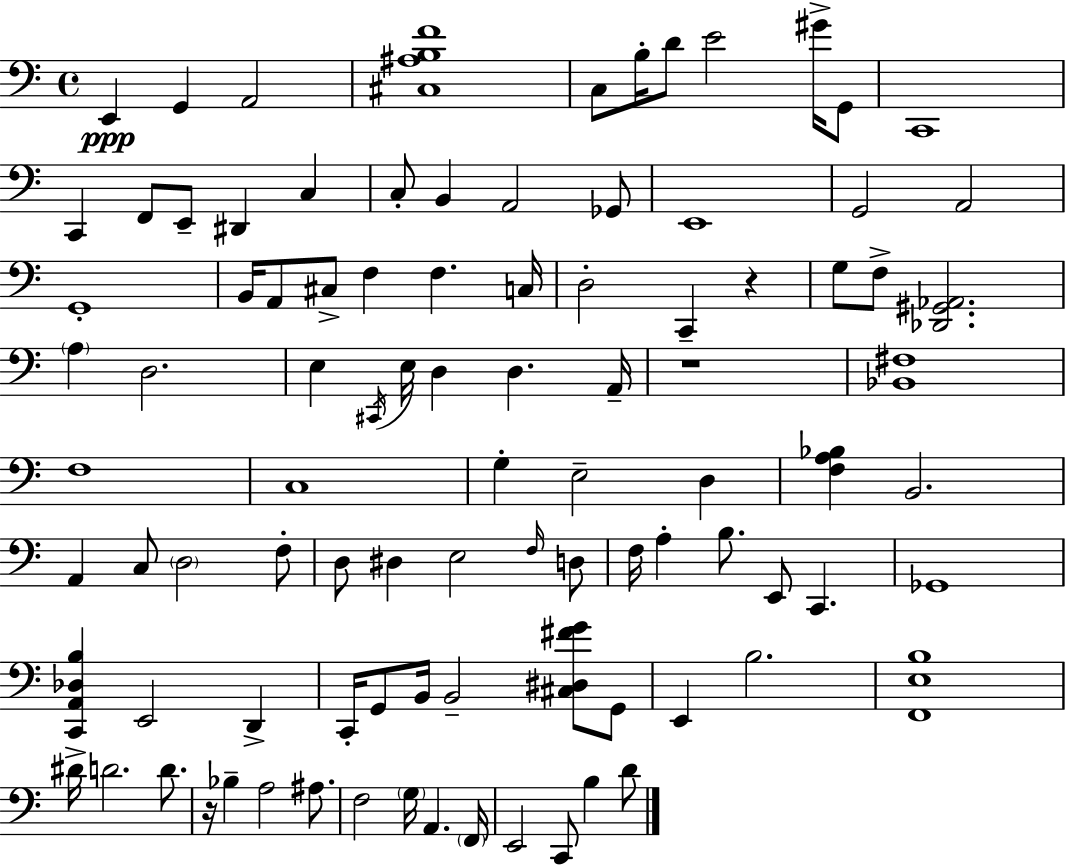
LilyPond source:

{
  \clef bass
  \time 4/4
  \defaultTimeSignature
  \key c \major
  e,4\ppp g,4 a,2 | <cis ais b f'>1 | c8 b16-. d'8 e'2 gis'16-> g,8 | c,1 | \break c,4 f,8 e,8-- dis,4 c4 | c8-. b,4 a,2 ges,8 | e,1 | g,2 a,2 | \break g,1-. | b,16 a,8 cis8-> f4 f4. c16 | d2-. c,4-- r4 | g8 f8-> <des, gis, aes,>2. | \break \parenthesize a4 d2. | e4 \acciaccatura { cis,16 } e16 d4 d4. a,16-- | r1 | <bes, fis>1 | \break f1 | c1 | g4-. e2-- d4 | <f a bes>4 b,2. | \break a,4 c8 \parenthesize d2 f8-. | d8 dis4 e2 \grace { f16 } d8 | f16 a4-. b8. e,8 c,4. | ges,1 | \break <c, a, des b>4 e,2 d,4-> | c,16-. g,8 b,16 b,2-- <cis dis fis' g'>8 g,8 | e,4 b2. | <f, e b>1 | \break dis'16-> d'2. d'8. | r16 bes4-- a2 ais8. | f2 \parenthesize g16 a,4. \parenthesize f,16 | e,2 c,8 b4 d'8 | \break \bar "|."
}